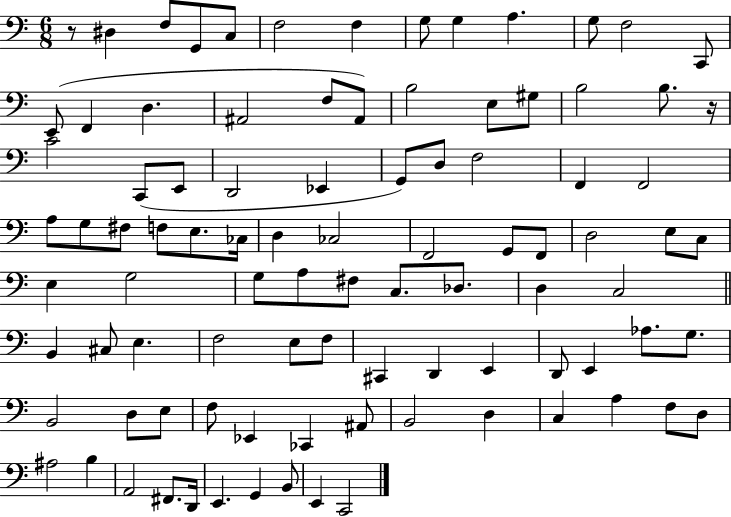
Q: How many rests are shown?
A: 2